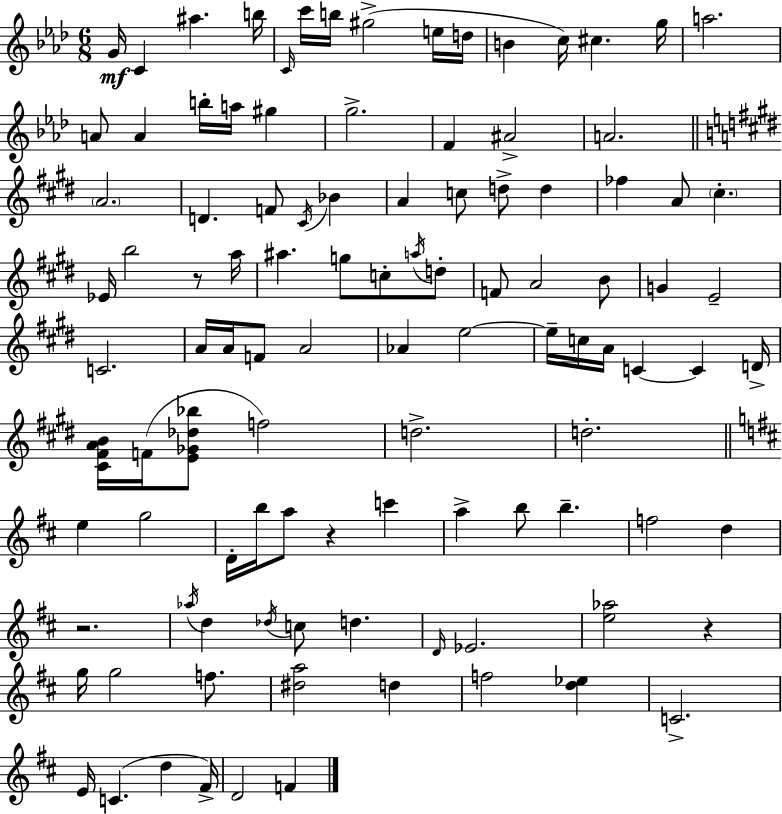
G4/s C4/q A#5/q. B5/s {C4/s} C6/s B5/s G#5/h E5/s D5/s B4/q C5/s C#5/q. G5/s A5/h. A4/e A4/q B5/s A5/s G#5/q G5/h. F4/q A#4/h A4/h. A4/h. D4/q. F4/e {C#4/s} Bb4/q A4/q C5/e D5/e D5/q Fb5/q A4/e C#5/q. Eb4/s B5/h R/e A5/s A#5/q. G5/e C5/e {A5/s} D5/e F4/e A4/h B4/e G4/q E4/h C4/h. A4/s A4/s F4/e A4/h Ab4/q E5/h E5/s C5/s A4/s C4/q C4/q D4/s [C#4,F#4,A4,B4]/s F4/s [E4,Gb4,Db5,Bb5]/e F5/h D5/h. D5/h. E5/q G5/h D4/s B5/s A5/e R/q C6/q A5/q B5/e B5/q. F5/h D5/q R/h. {Ab5/s} D5/q {Db5/s} C5/e D5/q. {D4/s} Eb4/h. [E5,Ab5]/h R/q G5/s G5/h F5/e. [D#5,A5]/h D5/q F5/h [D5,Eb5]/q C4/h. E4/s C4/q. D5/q F#4/s D4/h F4/q